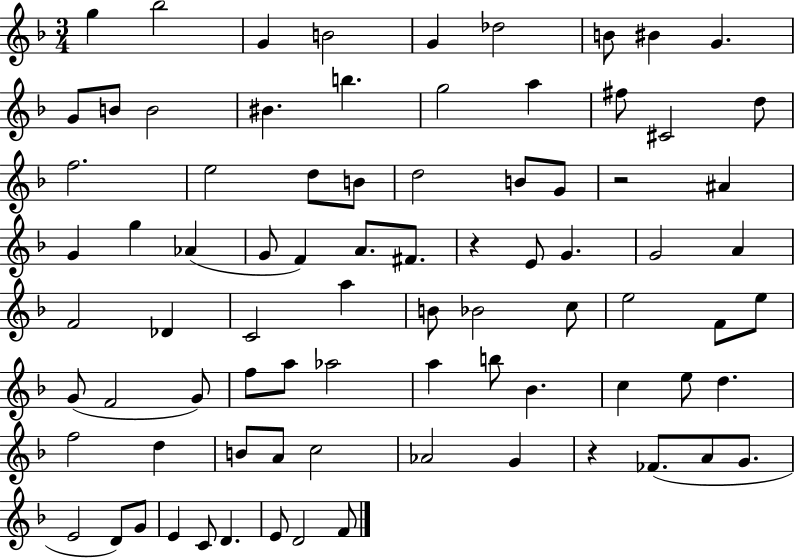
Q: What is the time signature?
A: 3/4